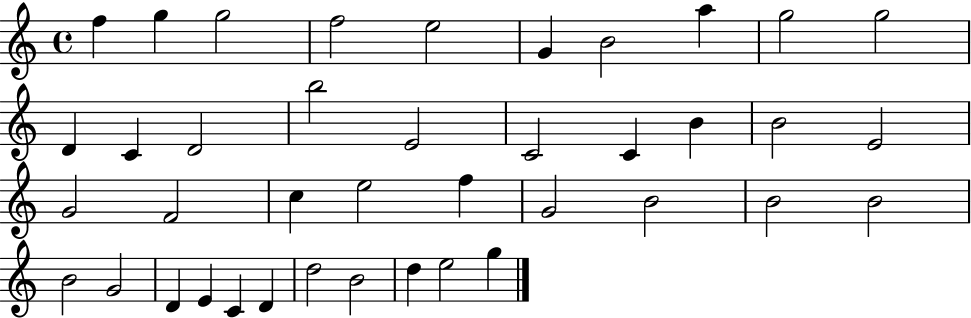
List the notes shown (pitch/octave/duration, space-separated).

F5/q G5/q G5/h F5/h E5/h G4/q B4/h A5/q G5/h G5/h D4/q C4/q D4/h B5/h E4/h C4/h C4/q B4/q B4/h E4/h G4/h F4/h C5/q E5/h F5/q G4/h B4/h B4/h B4/h B4/h G4/h D4/q E4/q C4/q D4/q D5/h B4/h D5/q E5/h G5/q